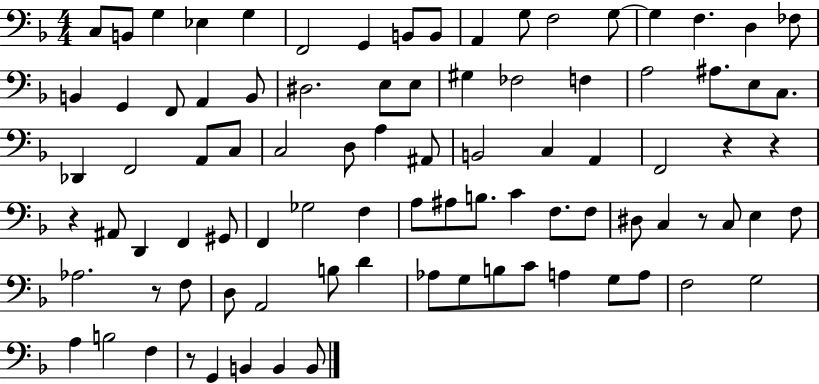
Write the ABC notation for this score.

X:1
T:
M:4/4
L:1/8
K:F clef=bass
C, =B,, G,2 _E,2 G,2 | F,,4 G,,2 =B,, =B,, | A,,2 G, F,4 G,- | G,2 F,3 D,2 _F, |
=B,,2 G,,2 F,, A,,2 =B,, | ^D,6 E, E, | ^G,2 _F,4 =F,2 | A,4 ^A,3/2 E, C,3/2 |
_D,,2 F,,4 A,, C, | C,4 D, A,2 ^A,, | =B,,4 C,2 A,,2 | F,,4 z2 z2 |
z2 ^A,, D,,2 F,,2 ^G,, | F,,2 _G,4 F,2 | A, ^A, =B,3/2 C2 F,3/2 F, | ^D, C,2 z C, E,2 F, |
_A,6 z F, | D, A,,4 =B, D2 | _A, G, =B, C =A,2 G, =A, | F,4 G,4 |
A,2 =B,4 F,2 | z G,,2 =B,,2 =B,,2 =B,, |]